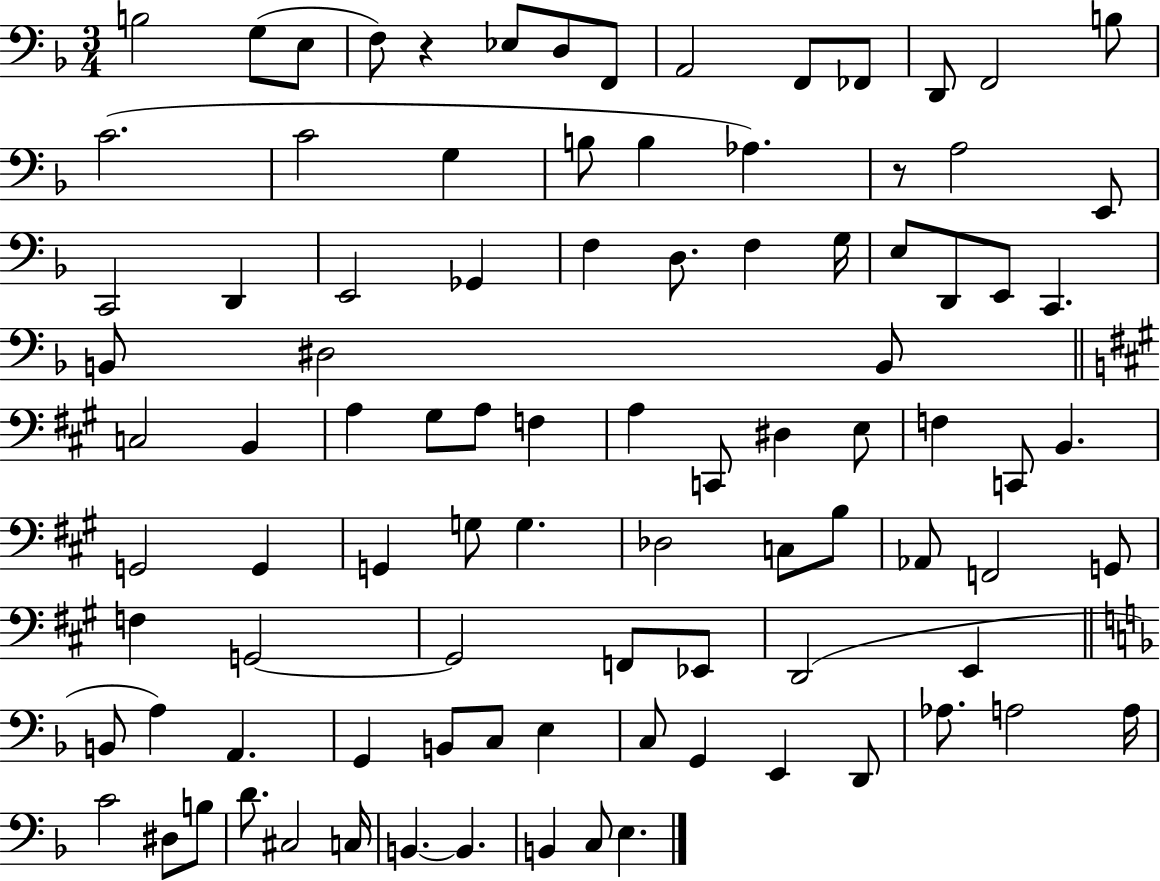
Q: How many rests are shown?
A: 2